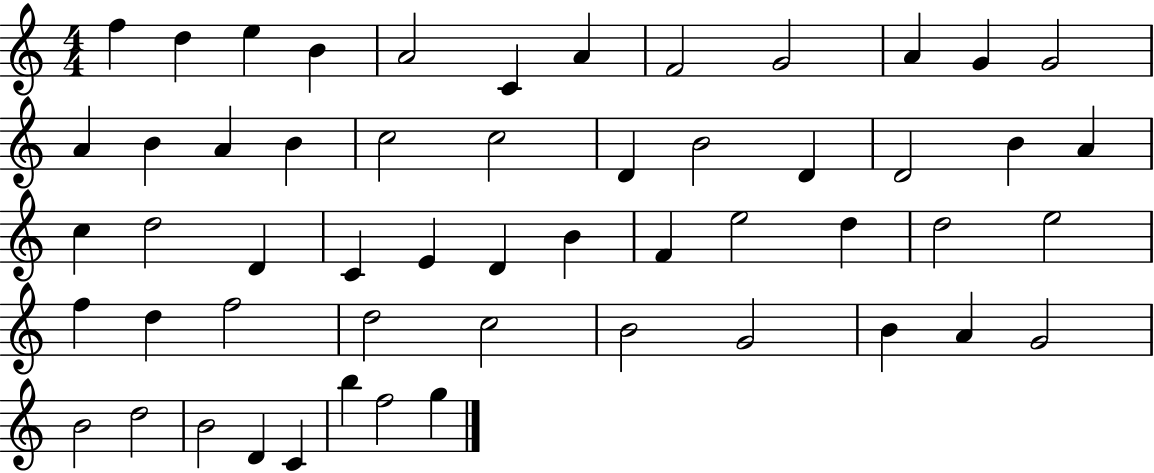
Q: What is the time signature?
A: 4/4